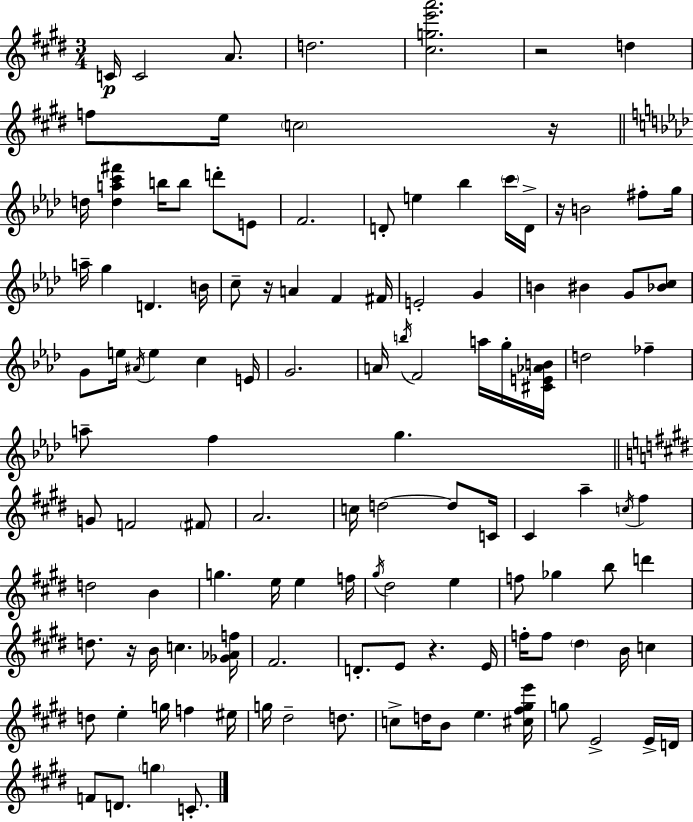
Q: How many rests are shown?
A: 6